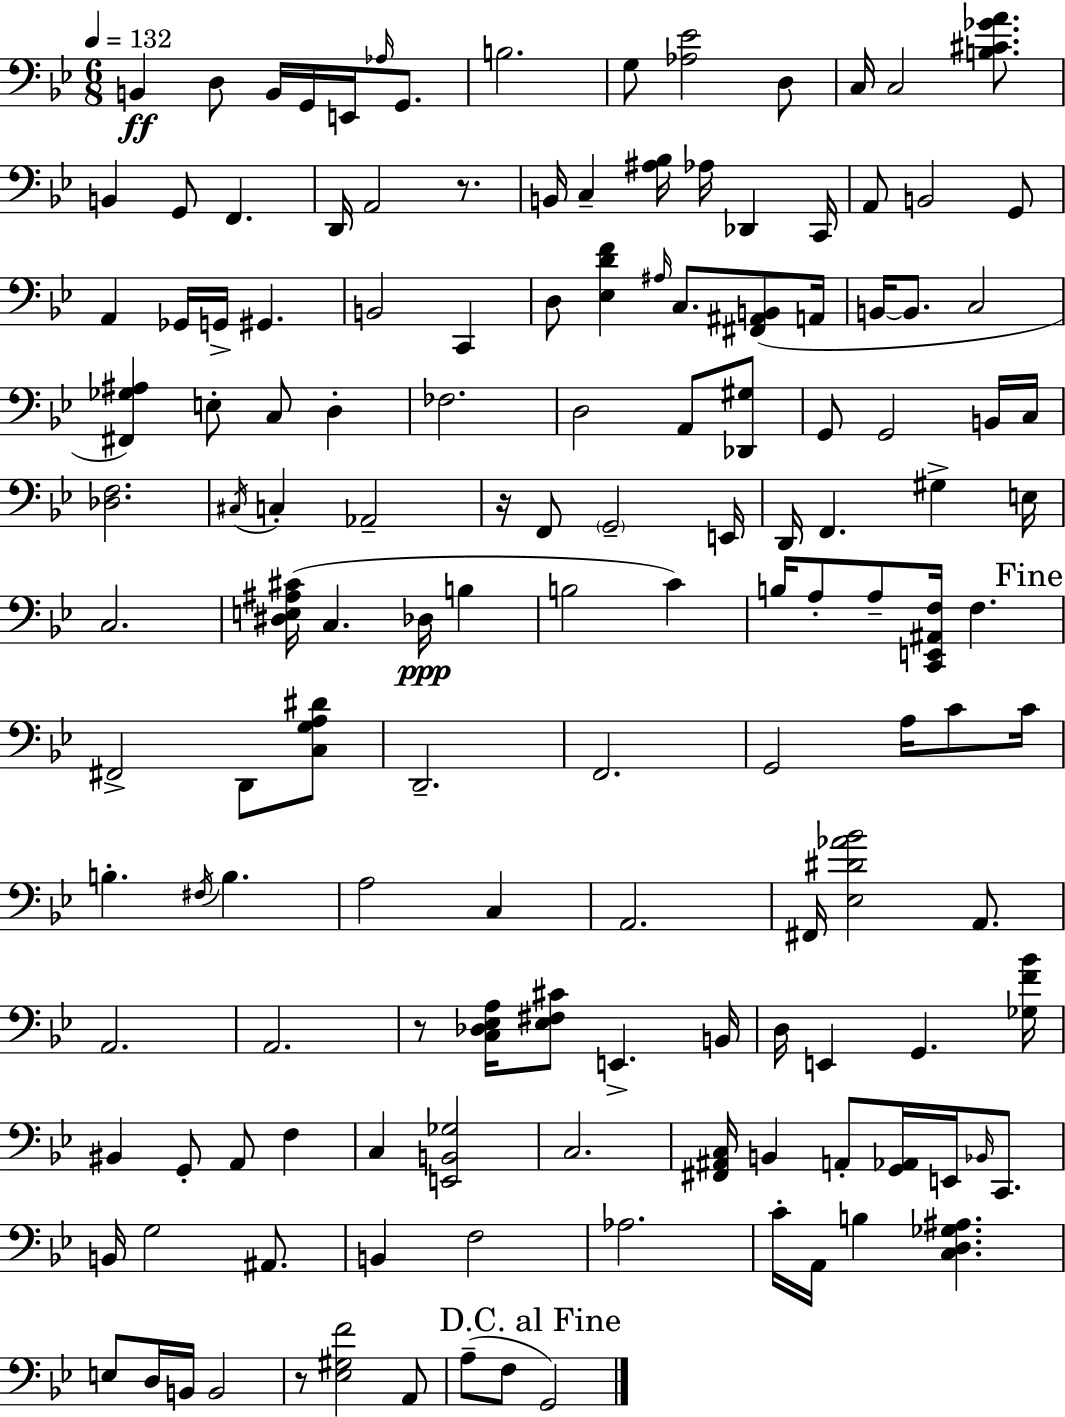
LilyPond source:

{
  \clef bass
  \numericTimeSignature
  \time 6/8
  \key bes \major
  \tempo 4 = 132
  b,4\ff d8 b,16 g,16 e,16 \grace { aes16 } g,8. | b2. | g8 <aes ees'>2 d8 | c16 c2 <b cis' ges' a'>8. | \break b,4 g,8 f,4. | d,16 a,2 r8. | b,16 c4-- <ais bes>16 aes16 des,4 c,16 | a,8 b,2 g,8 | \break a,4 ges,16 g,16-> gis,4. | b,2 c,4 | d8 <ees d' f'>4 \grace { ais16 } c8. <fis, ais, b,>8( a,16 | b,16~ b,8. c2 | \break <fis, ges ais>4) e8-. c8 d4-. | fes2. | d2 a,8 <des, gis>8 | g,8 g,2 b,16 c16 | \break <des f>2. | \acciaccatura { cis16 } c4-. aes,2-- | r16 f,8 \parenthesize g,2-- e,16 | d,16 f,4. gis4-> e16 | \break c2. | <dis e ais cis'>16( c4. des16\ppp b4 | b2 c'4) | b16 a8-. a8-- <c, e, ais, f>16 f4. | \break \once \override Score.RehearsalMark.break-visibility = #begin-of-line-invisible \once \override Score.RehearsalMark.self-alignment-X = #RIGHT \mark "Fine" fis,2-> d,8 <c g a dis'>8 | d,2.-- | f,2. | g,2 a16 c'8 c'16 | \break b4.-. \acciaccatura { fis16 } b4. | a2 c4 | a,2. | fis,16 <ees dis' aes' bes'>2 a,8. | \break a,2. | a,2. | r8 <c des ees a>16 <ees fis cis'>8 e,4.-> b,16 | d16 e,4 g,4. <ges f' bes'>16 | \break bis,4 g,8-. a,8 f4 | c4 <e, b, ges>2 | c2. | <fis, ais, c>16 b,4 a,8-. <g, aes,>16 e,16 \grace { bes,16 } c,8. | \break b,16 g2 ais,8. | b,4 f2 | aes2. | c'16-. a,16 b4 <c d ges ais>4. | \break e8 d16 b,16 b,2 | r8 <ees gis f'>2 a,8 | a8--( f8 g,2) | \once \override Score.RehearsalMark.break-visibility = #begin-of-line-invisible \once \override Score.RehearsalMark.self-alignment-X = #RIGHT \mark "D.C. al Fine" \bar "|."
}